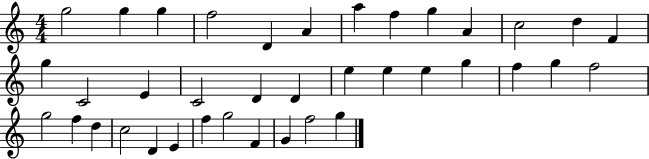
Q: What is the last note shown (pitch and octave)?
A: G5